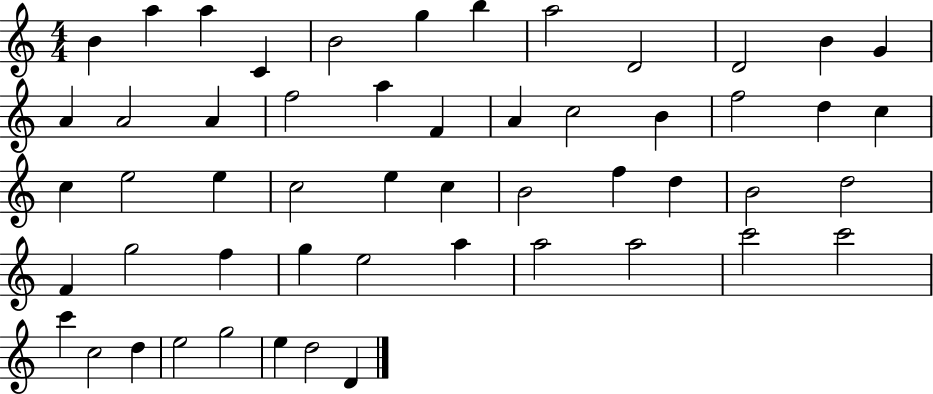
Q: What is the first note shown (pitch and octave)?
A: B4